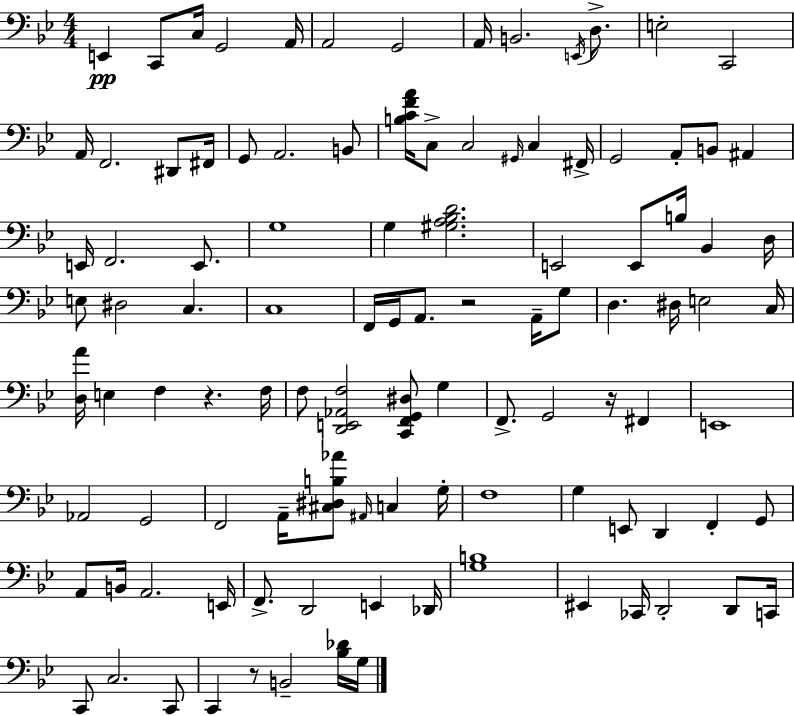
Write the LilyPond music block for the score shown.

{
  \clef bass
  \numericTimeSignature
  \time 4/4
  \key bes \major
  e,4\pp c,8 c16 g,2 a,16 | a,2 g,2 | a,16 b,2. \acciaccatura { e,16 } d8.-> | e2-. c,2 | \break a,16 f,2. dis,8 fis,16 | g,8 a,2. b,8 | <b c' f' a'>16 c8-> c2 \grace { gis,16 } c4 fis,16-> | g,2 a,8-. b,8 ais,4 | \break e,16 f,2. e,8. | g1 | g4 <gis a bes d'>2. | e,2 e,8 b16 bes,4 d16 | \break e8 dis2 c4. | c1 | f,16 g,16 a,8. r2 a,16-- g8 | d4. dis16 e2 c16 | \break <d a'>16 e4 f4 r4. f16 | f8 <d, e, aes, f>2 <c, f, g, dis>8 g4 | f,8.-> g,2 r16 fis,4 | e,1 | \break aes,2 g,2 | f,2 a,16-- <cis dis b aes'>8 \grace { ais,16 } c4 g16-. | f1 | g4 e,8 d,4 f,4-. g,8 | \break a,8 b,16 a,2. e,16 | f,8.-> d,2 e,4 des,16 | <g b>1 | eis,4 ces,16 d,2-. d,8 c,16 | \break c,8 c2. c,8 | c,4 r8 b,2-- <bes des'>16 g16 | \bar "|."
}